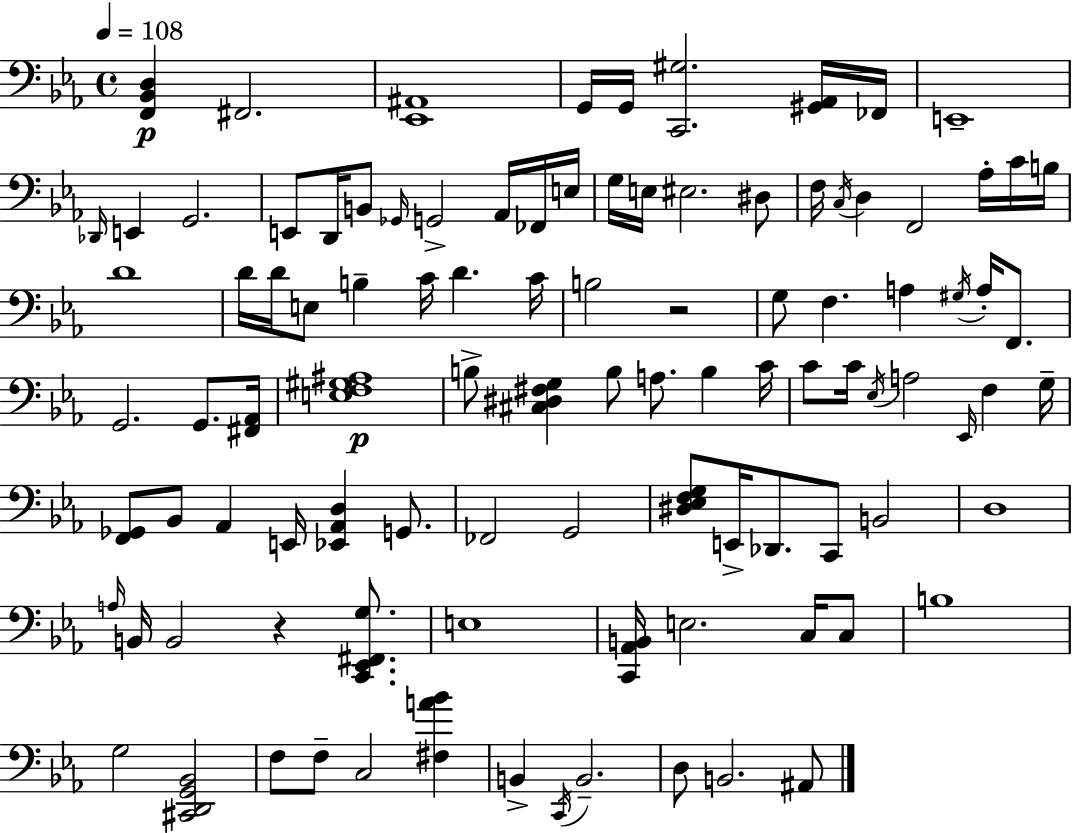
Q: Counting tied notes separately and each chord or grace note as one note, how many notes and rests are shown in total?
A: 101